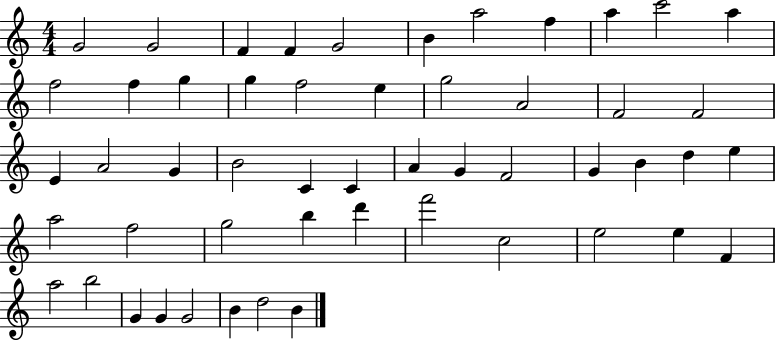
{
  \clef treble
  \numericTimeSignature
  \time 4/4
  \key c \major
  g'2 g'2 | f'4 f'4 g'2 | b'4 a''2 f''4 | a''4 c'''2 a''4 | \break f''2 f''4 g''4 | g''4 f''2 e''4 | g''2 a'2 | f'2 f'2 | \break e'4 a'2 g'4 | b'2 c'4 c'4 | a'4 g'4 f'2 | g'4 b'4 d''4 e''4 | \break a''2 f''2 | g''2 b''4 d'''4 | f'''2 c''2 | e''2 e''4 f'4 | \break a''2 b''2 | g'4 g'4 g'2 | b'4 d''2 b'4 | \bar "|."
}